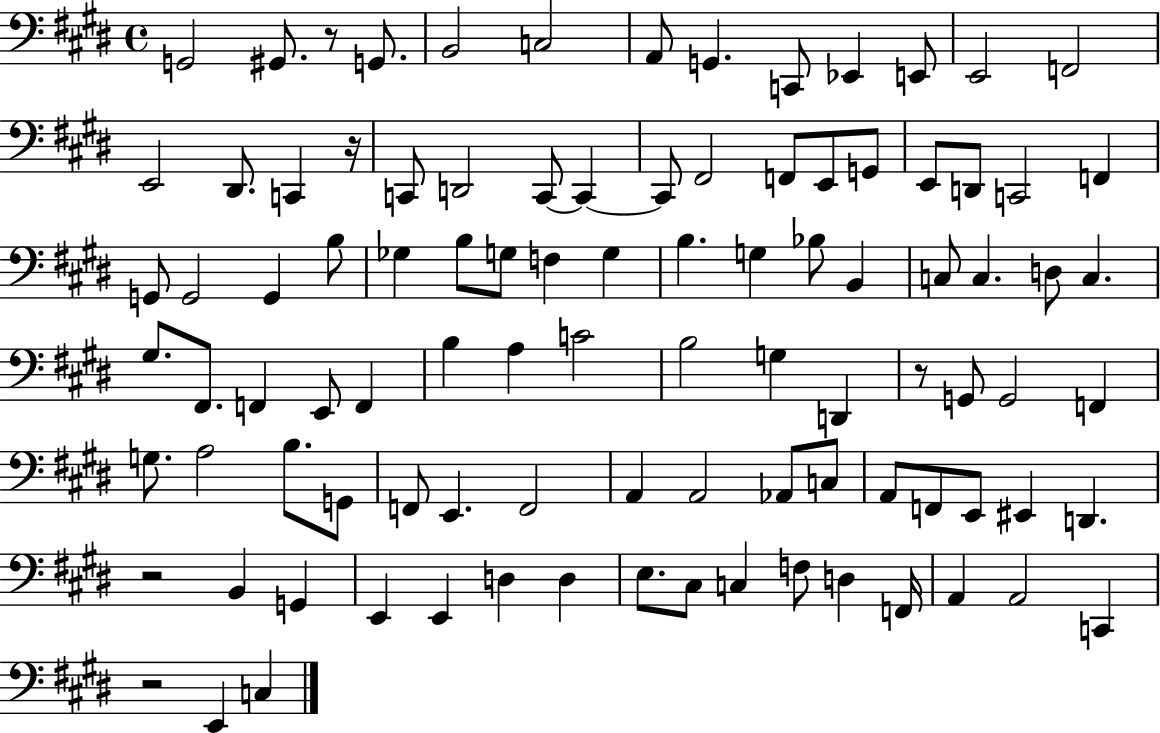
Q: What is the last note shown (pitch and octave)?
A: C3